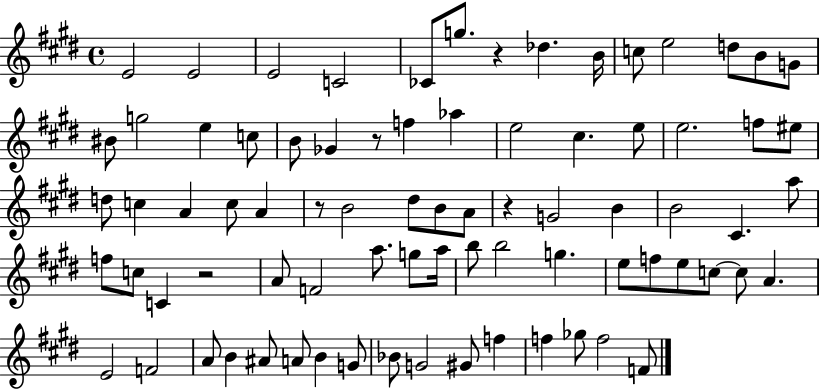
E4/h E4/h E4/h C4/h Cb4/e G5/e. R/q Db5/q. B4/s C5/e E5/h D5/e B4/e G4/e B#4/e G5/h E5/q C5/e B4/e Gb4/q R/e F5/q Ab5/q E5/h C#5/q. E5/e E5/h. F5/e E#5/e D5/e C5/q A4/q C5/e A4/q R/e B4/h D#5/e B4/e A4/e R/q G4/h B4/q B4/h C#4/q. A5/e F5/e C5/e C4/q R/h A4/e F4/h A5/e. G5/e A5/s B5/e B5/h G5/q. E5/e F5/e E5/e C5/e C5/e A4/q. E4/h F4/h A4/e B4/q A#4/e A4/e B4/q G4/e Bb4/e G4/h G#4/e F5/q F5/q Gb5/e F5/h F4/e